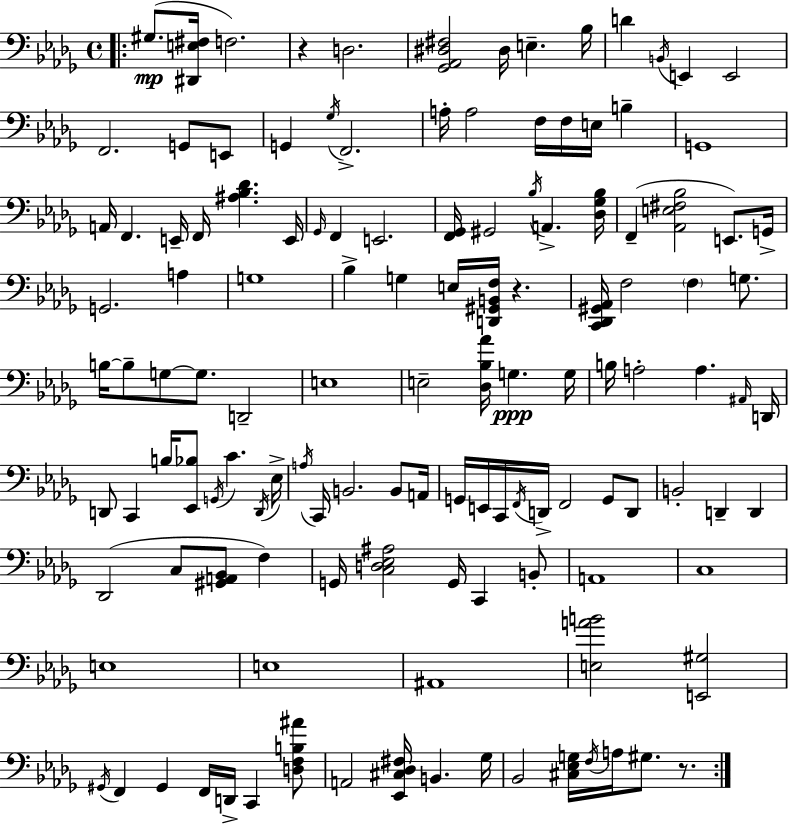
G#3/e. [D#2,E3,F#3]/s F3/h. R/q D3/h. [Gb2,Ab2,D#3,F#3]/h D#3/s E3/q. Bb3/s D4/q {B2/s} E2/q E2/h F2/h. G2/e E2/e G2/q {Gb3/s} F2/h. A3/s A3/h F3/s F3/s E3/s B3/q G2/w A2/s F2/q. E2/s F2/s [A#3,Bb3,Db4]/q. E2/s {Gb2/s} F2/q E2/h. [F2,Gb2]/s G#2/h {Bb3/s} A2/q. [Db3,Gb3,Bb3]/s F2/q [Ab2,E3,F#3,Bb3]/h E2/e. G2/s G2/h. A3/q G3/w Bb3/q G3/q E3/s [D2,G#2,B2,F3]/s R/q. [C2,Db2,G#2,Ab2]/s F3/h F3/q G3/e. B3/s B3/e G3/e G3/e. D2/h E3/w E3/h [Db3,Bb3,Ab4]/s G3/q. G3/s B3/s A3/h A3/q. {A#2/s} D2/s D2/e C2/q B3/s [Eb2,Bb3]/e {G2/s} C4/q. {D2/s} Eb3/s {A3/s} C2/s B2/h. B2/e A2/s G2/s E2/s C2/s {F2/s} D2/s F2/h G2/e D2/e B2/h D2/q D2/q Db2/h C3/e [G#2,A2,Bb2]/e F3/q G2/s [C3,D3,Eb3,A#3]/h G2/s C2/q B2/e A2/w C3/w E3/w E3/w A#2/w [E3,A4,B4]/h [E2,G#3]/h {G#2/s} F2/q G#2/q F2/s D2/s C2/q [D3,F3,B3,A#4]/e A2/h [Eb2,C#3,Db3,F#3]/s B2/q. Gb3/s Bb2/h [C#3,Eb3,G3]/s {F3/s} A3/s G#3/e. R/e.